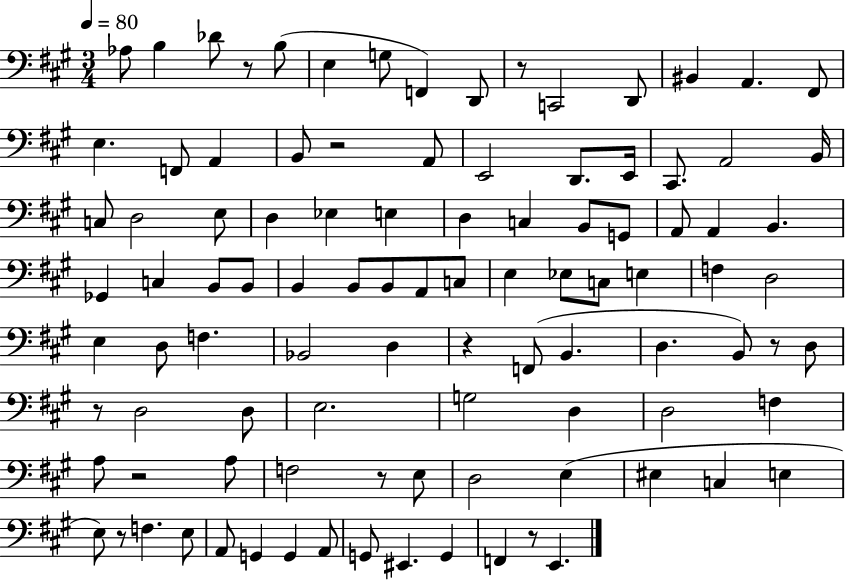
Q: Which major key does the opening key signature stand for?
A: A major